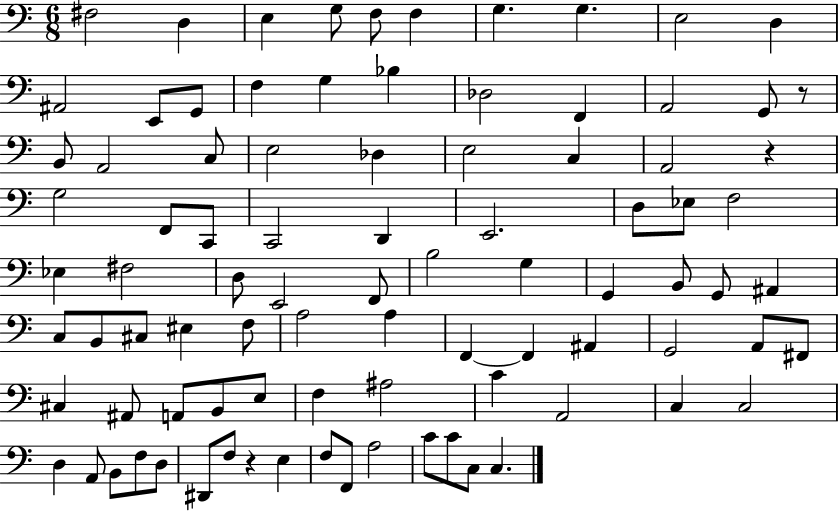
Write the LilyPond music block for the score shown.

{
  \clef bass
  \numericTimeSignature
  \time 6/8
  \key c \major
  fis2 d4 | e4 g8 f8 f4 | g4. g4. | e2 d4 | \break ais,2 e,8 g,8 | f4 g4 bes4 | des2 f,4 | a,2 g,8 r8 | \break b,8 a,2 c8 | e2 des4 | e2 c4 | a,2 r4 | \break g2 f,8 c,8 | c,2 d,4 | e,2. | d8 ees8 f2 | \break ees4 fis2 | d8 e,2 f,8 | b2 g4 | g,4 b,8 g,8 ais,4 | \break c8 b,8 cis8 eis4 f8 | a2 a4 | f,4~ f,4 ais,4 | g,2 a,8 fis,8 | \break cis4 ais,8 a,8 b,8 e8 | f4 ais2 | c'4 a,2 | c4 c2 | \break d4 a,8 b,8 f8 d8 | dis,8 f8 r4 e4 | f8 f,8 a2 | c'8 c'8 c8 c4. | \break \bar "|."
}